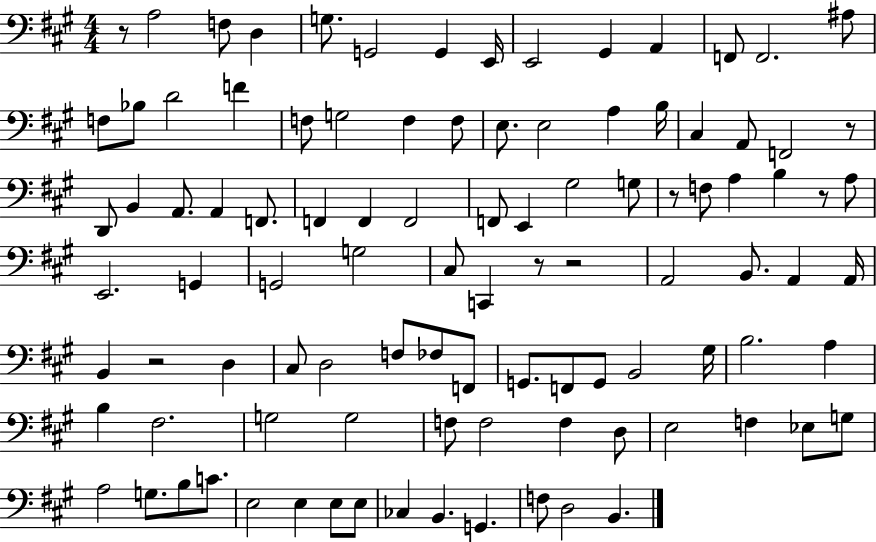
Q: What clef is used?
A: bass